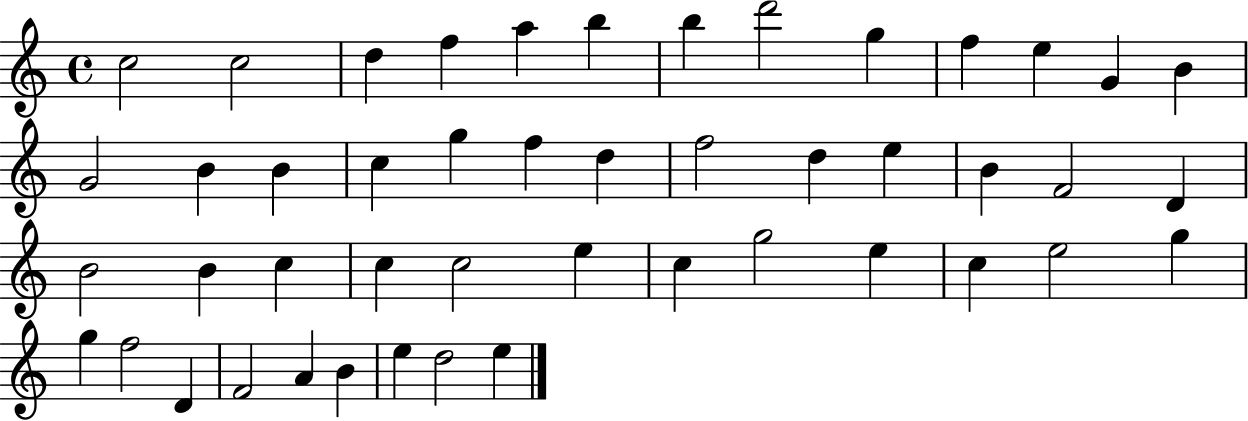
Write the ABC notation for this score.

X:1
T:
M:C
L:1/8
K:C
c4 c4 | d2 f2 a2 b2 | b2 d'4 g2 | f2 e2 G2 B2 |
G4 B2 B2 | c2 g2 f2 d2 | f4 d2 e2 | B2 F4 D2 |
B4 B2 c2 | c2 c4 e2 | c2 g4 e2 | c2 e4 g2 |
g2 f4 D2 | F4 A2 B2 | e2 d4 e2 |]